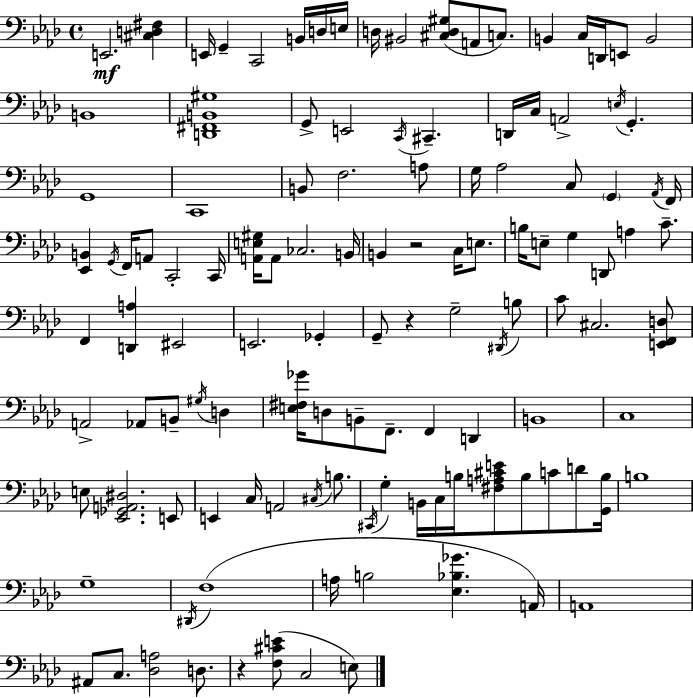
E2/h. [C#3,D3,F#3]/q E2/s G2/q C2/h B2/s D3/s E3/s D3/s B#2/h [C#3,D3,G#3]/e A2/e C3/e. B2/q C3/s D2/s E2/e B2/h B2/w [D2,F#2,B2,G#3]/w G2/e E2/h {C2/s} C#2/q. D2/s C3/s A2/h {E3/s} G2/q. G2/w C2/w B2/e F3/h. A3/e G3/s Ab3/h C3/e G2/q {Ab2/s} F2/s [Eb2,B2]/q {G2/s} F2/s A2/e C2/h C2/s [A2,E3,G#3]/s A2/e Cb3/h. B2/s B2/q R/h C3/s E3/e. B3/s E3/e G3/q D2/e A3/q C4/e. F2/q [D2,A3]/q E#2/h E2/h. Gb2/q G2/e R/q G3/h {D#2/s} B3/e C4/e C#3/h. [E2,F2,D3]/e A2/h Ab2/e B2/e {G#3/s} D3/q [E3,F#3,Gb4]/s D3/e B2/e F2/e. F2/q D2/q B2/w C3/w E3/e [Eb2,Gb2,A2,D#3]/h. E2/e E2/q C3/s A2/h {C#3/s} B3/e. {C#2/s} G3/q B2/s C3/s B3/s [F#3,A3,C#4,E4]/e B3/e C4/e D4/e [G2,B3]/s B3/w G3/w {D#2/s} F3/w A3/s B3/h [Eb3,Bb3,Gb4]/q. A2/s A2/w A#2/e C3/e. [Db3,A3]/h D3/e. R/q [F3,C#4,E4]/e C3/h E3/e